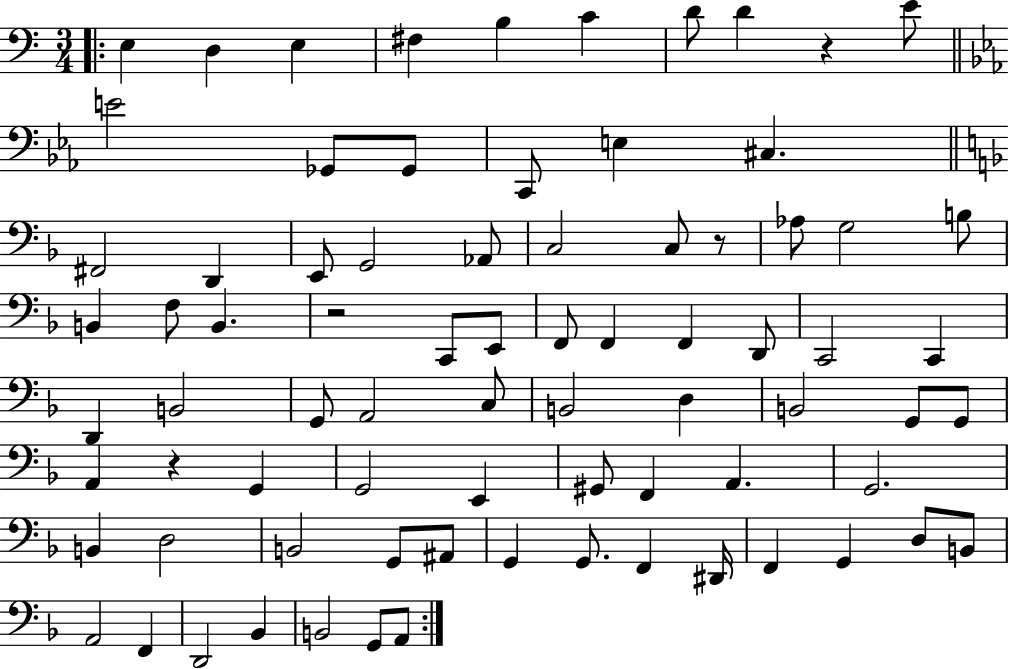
E3/q D3/q E3/q F#3/q B3/q C4/q D4/e D4/q R/q E4/e E4/h Gb2/e Gb2/e C2/e E3/q C#3/q. F#2/h D2/q E2/e G2/h Ab2/e C3/h C3/e R/e Ab3/e G3/h B3/e B2/q F3/e B2/q. R/h C2/e E2/e F2/e F2/q F2/q D2/e C2/h C2/q D2/q B2/h G2/e A2/h C3/e B2/h D3/q B2/h G2/e G2/e A2/q R/q G2/q G2/h E2/q G#2/e F2/q A2/q. G2/h. B2/q D3/h B2/h G2/e A#2/e G2/q G2/e. F2/q D#2/s F2/q G2/q D3/e B2/e A2/h F2/q D2/h Bb2/q B2/h G2/e A2/e